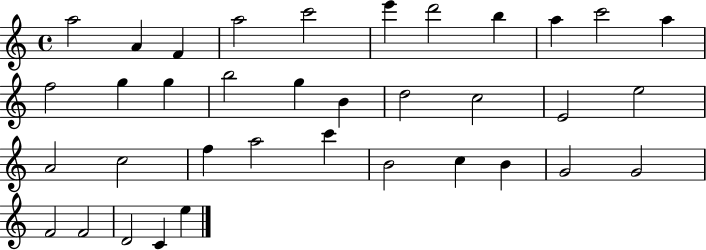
{
  \clef treble
  \time 4/4
  \defaultTimeSignature
  \key c \major
  a''2 a'4 f'4 | a''2 c'''2 | e'''4 d'''2 b''4 | a''4 c'''2 a''4 | \break f''2 g''4 g''4 | b''2 g''4 b'4 | d''2 c''2 | e'2 e''2 | \break a'2 c''2 | f''4 a''2 c'''4 | b'2 c''4 b'4 | g'2 g'2 | \break f'2 f'2 | d'2 c'4 e''4 | \bar "|."
}